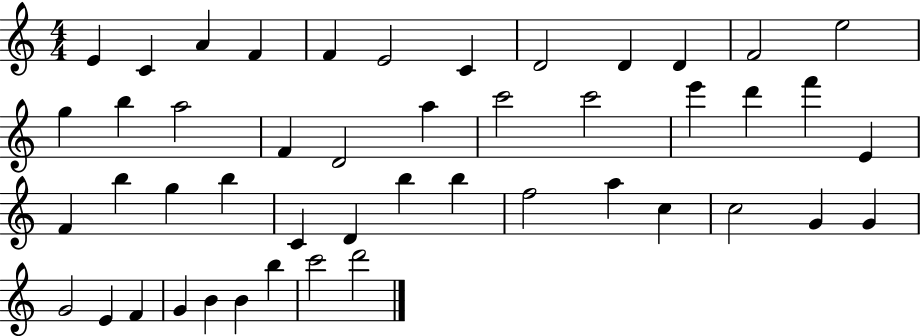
X:1
T:
M:4/4
L:1/8
K:C
E2 C2 A2 F2 | F2 E4 C2 | D4 D2 D2 | F4 e4 |
g2 b2 a4 | F2 D4 a2 | c'4 c'4 | e'2 d'2 f'2 E2 |
F2 b2 g2 b2 | C2 D2 b2 b2 | f4 a2 c2 | c4 G2 G2 |
G4 E2 F2 | G2 B2 B2 b2 | c'4 d'4 |]